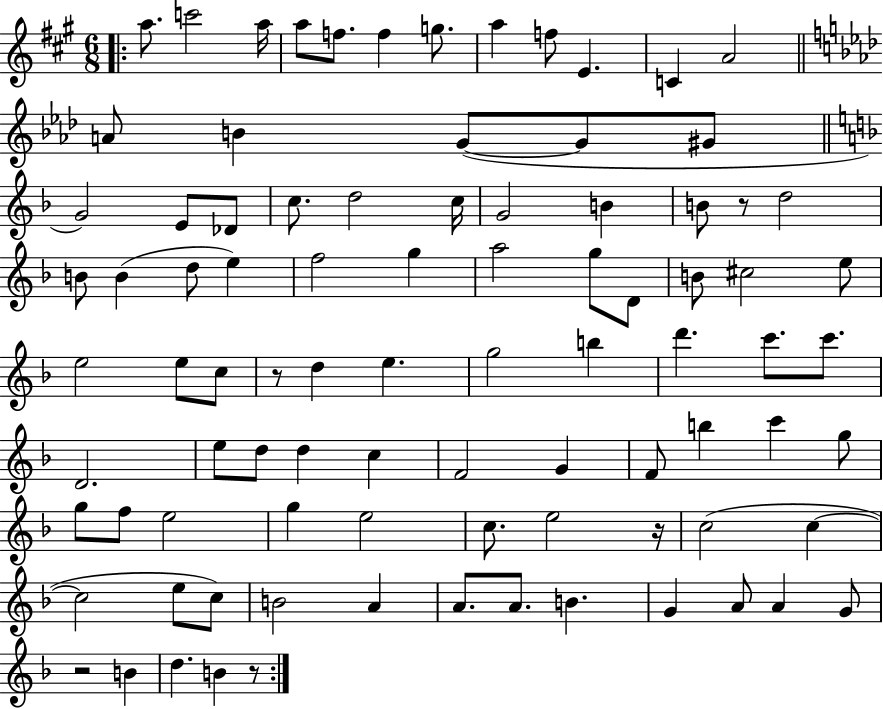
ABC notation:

X:1
T:
M:6/8
L:1/8
K:A
|: a3/2 =c'4 a/2 | a =f3/2 =f2 =g3/2 | a2 =f E3 | =C2 A4 ||
K:Fm
=A =B2 (G- G ^G ||
K:Dm
G4) E _D | c3/2 d4 c/2 | G4 =B2 | =B z d4 |
=B (=B2 d e2) | f4 g2 | a4 g D | =B ^c4 e |
e4 e c | z d2 e3 | g4 =b2 | d'3 c'3/2 c'3/2 |
D6 | e d d2 c2 | F4 G2 | F =b2 c'2 g |
g f e4 | g2 e4 | c3/2 e4 z/2 | (c4 c2- |
c4 e c) | =B4 A2 | A3/2 A3/2 =B3 | G2 A A2 G |
z4 =B2 | d3 =B2 z :|